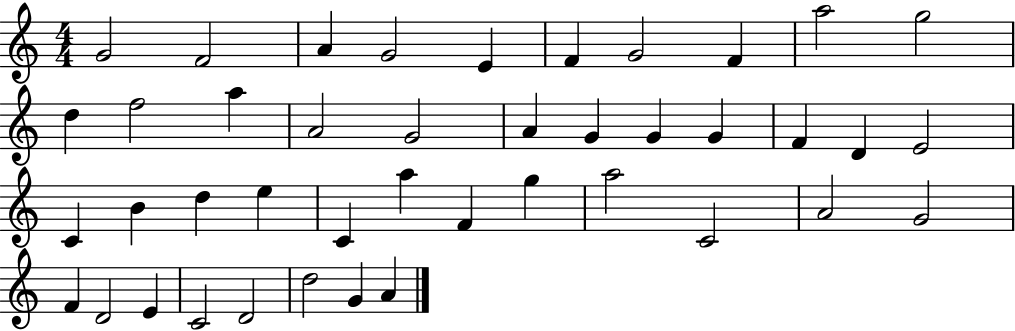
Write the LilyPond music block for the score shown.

{
  \clef treble
  \numericTimeSignature
  \time 4/4
  \key c \major
  g'2 f'2 | a'4 g'2 e'4 | f'4 g'2 f'4 | a''2 g''2 | \break d''4 f''2 a''4 | a'2 g'2 | a'4 g'4 g'4 g'4 | f'4 d'4 e'2 | \break c'4 b'4 d''4 e''4 | c'4 a''4 f'4 g''4 | a''2 c'2 | a'2 g'2 | \break f'4 d'2 e'4 | c'2 d'2 | d''2 g'4 a'4 | \bar "|."
}